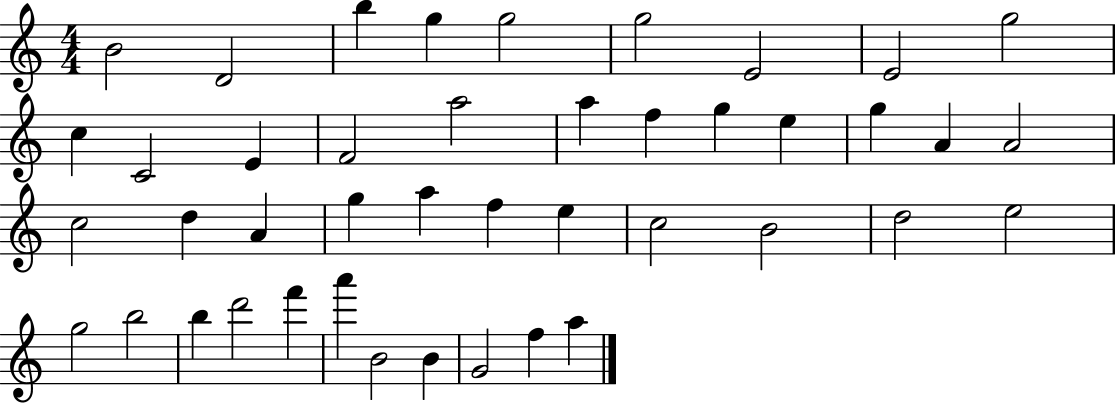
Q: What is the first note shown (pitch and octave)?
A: B4